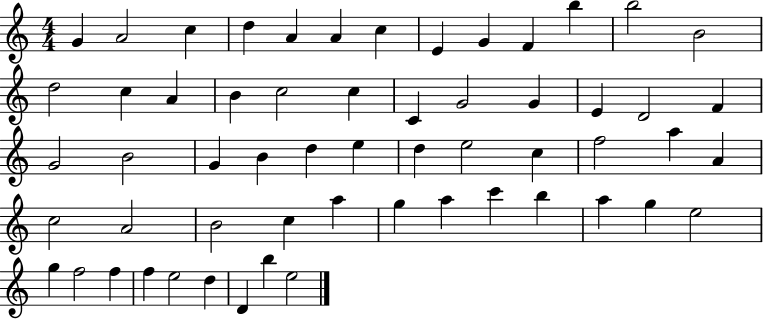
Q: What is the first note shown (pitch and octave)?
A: G4